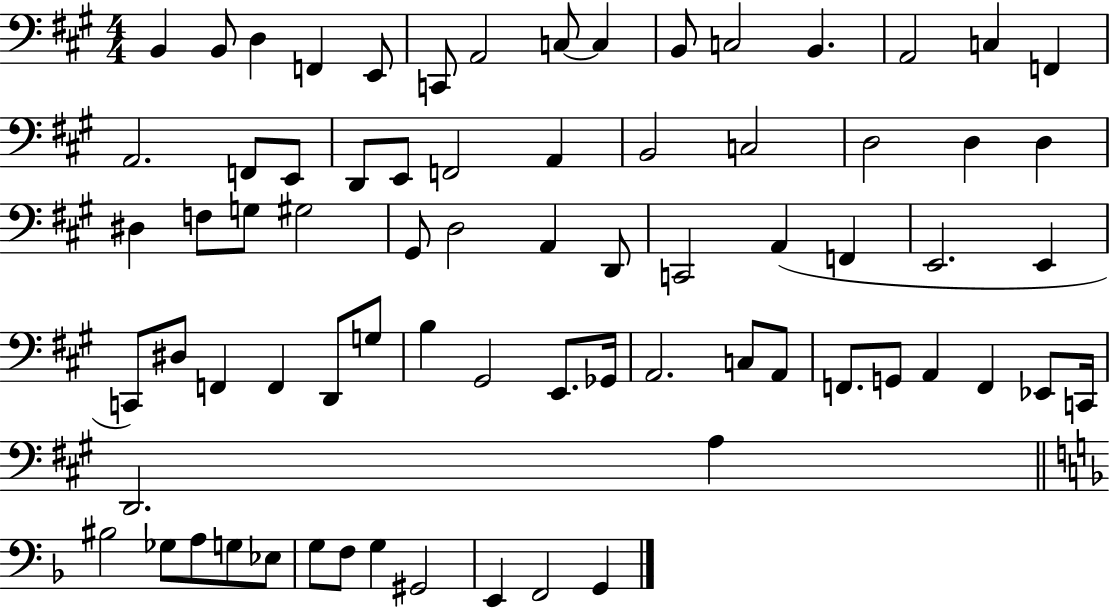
B2/q B2/e D3/q F2/q E2/e C2/e A2/h C3/e C3/q B2/e C3/h B2/q. A2/h C3/q F2/q A2/h. F2/e E2/e D2/e E2/e F2/h A2/q B2/h C3/h D3/h D3/q D3/q D#3/q F3/e G3/e G#3/h G#2/e D3/h A2/q D2/e C2/h A2/q F2/q E2/h. E2/q C2/e D#3/e F2/q F2/q D2/e G3/e B3/q G#2/h E2/e. Gb2/s A2/h. C3/e A2/e F2/e. G2/e A2/q F2/q Eb2/e C2/s D2/h. A3/q B#3/h Gb3/e A3/e G3/e Eb3/e G3/e F3/e G3/q G#2/h E2/q F2/h G2/q